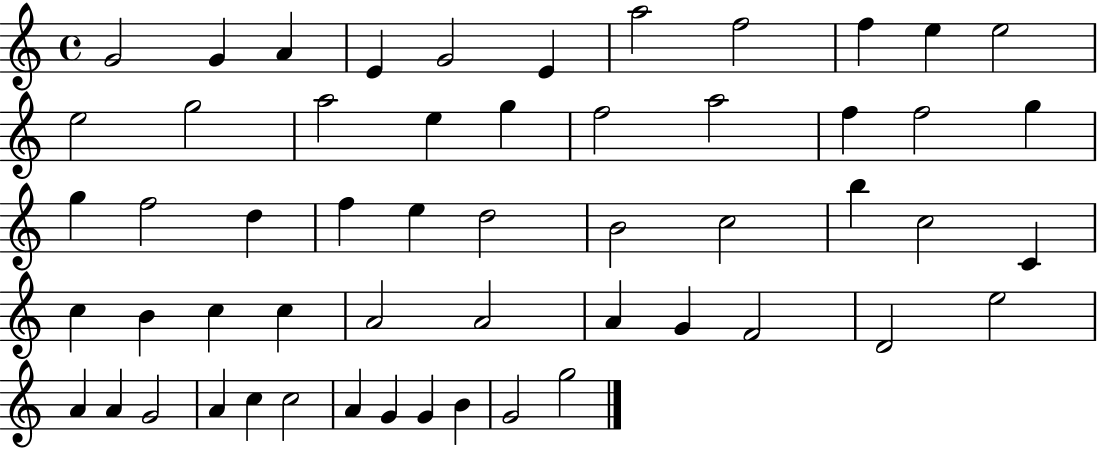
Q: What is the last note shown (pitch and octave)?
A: G5